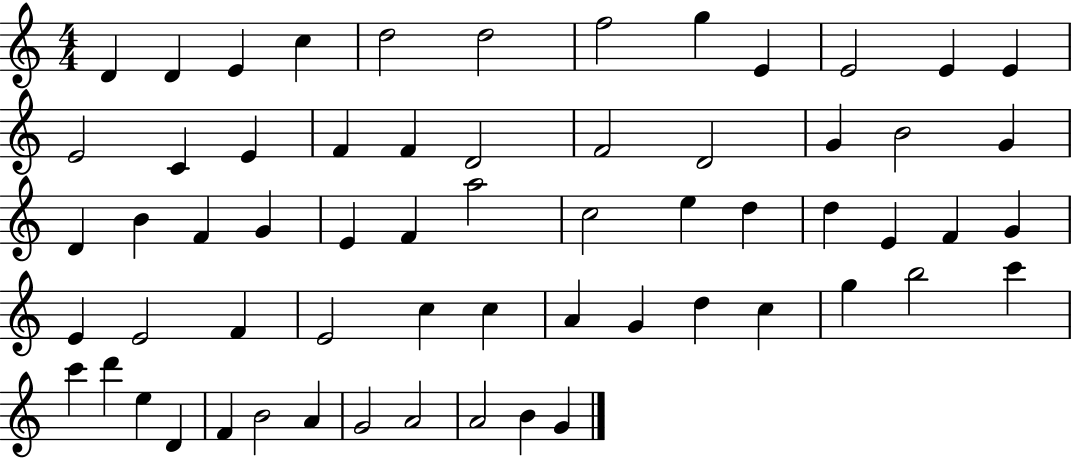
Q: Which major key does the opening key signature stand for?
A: C major